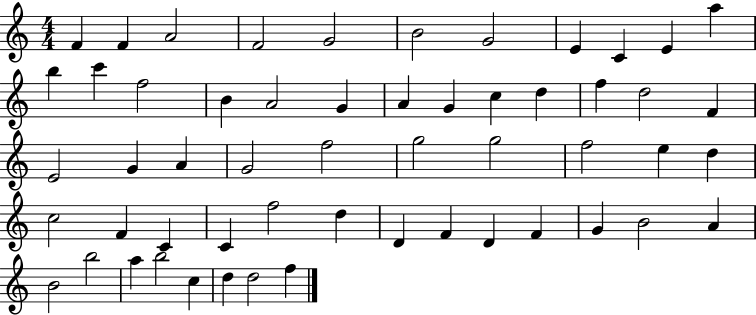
X:1
T:
M:4/4
L:1/8
K:C
F2 F2 A4 | F4 G4 | B4 G4 | E2 C2 E2 a2 |
b2 c'2 f4 | B2 A4 G2 | A2 G2 c2 d2 | f2 d4 F2 |
E4 G2 A2 | G4 f4 | g4 g4 | f4 e2 d2 |
c4 F2 C2 | C2 f4 d2 | D2 F2 D2 F2 | G2 B4 A2 |
B4 b4 | a2 b4 c2 | d2 d4 f2 |]